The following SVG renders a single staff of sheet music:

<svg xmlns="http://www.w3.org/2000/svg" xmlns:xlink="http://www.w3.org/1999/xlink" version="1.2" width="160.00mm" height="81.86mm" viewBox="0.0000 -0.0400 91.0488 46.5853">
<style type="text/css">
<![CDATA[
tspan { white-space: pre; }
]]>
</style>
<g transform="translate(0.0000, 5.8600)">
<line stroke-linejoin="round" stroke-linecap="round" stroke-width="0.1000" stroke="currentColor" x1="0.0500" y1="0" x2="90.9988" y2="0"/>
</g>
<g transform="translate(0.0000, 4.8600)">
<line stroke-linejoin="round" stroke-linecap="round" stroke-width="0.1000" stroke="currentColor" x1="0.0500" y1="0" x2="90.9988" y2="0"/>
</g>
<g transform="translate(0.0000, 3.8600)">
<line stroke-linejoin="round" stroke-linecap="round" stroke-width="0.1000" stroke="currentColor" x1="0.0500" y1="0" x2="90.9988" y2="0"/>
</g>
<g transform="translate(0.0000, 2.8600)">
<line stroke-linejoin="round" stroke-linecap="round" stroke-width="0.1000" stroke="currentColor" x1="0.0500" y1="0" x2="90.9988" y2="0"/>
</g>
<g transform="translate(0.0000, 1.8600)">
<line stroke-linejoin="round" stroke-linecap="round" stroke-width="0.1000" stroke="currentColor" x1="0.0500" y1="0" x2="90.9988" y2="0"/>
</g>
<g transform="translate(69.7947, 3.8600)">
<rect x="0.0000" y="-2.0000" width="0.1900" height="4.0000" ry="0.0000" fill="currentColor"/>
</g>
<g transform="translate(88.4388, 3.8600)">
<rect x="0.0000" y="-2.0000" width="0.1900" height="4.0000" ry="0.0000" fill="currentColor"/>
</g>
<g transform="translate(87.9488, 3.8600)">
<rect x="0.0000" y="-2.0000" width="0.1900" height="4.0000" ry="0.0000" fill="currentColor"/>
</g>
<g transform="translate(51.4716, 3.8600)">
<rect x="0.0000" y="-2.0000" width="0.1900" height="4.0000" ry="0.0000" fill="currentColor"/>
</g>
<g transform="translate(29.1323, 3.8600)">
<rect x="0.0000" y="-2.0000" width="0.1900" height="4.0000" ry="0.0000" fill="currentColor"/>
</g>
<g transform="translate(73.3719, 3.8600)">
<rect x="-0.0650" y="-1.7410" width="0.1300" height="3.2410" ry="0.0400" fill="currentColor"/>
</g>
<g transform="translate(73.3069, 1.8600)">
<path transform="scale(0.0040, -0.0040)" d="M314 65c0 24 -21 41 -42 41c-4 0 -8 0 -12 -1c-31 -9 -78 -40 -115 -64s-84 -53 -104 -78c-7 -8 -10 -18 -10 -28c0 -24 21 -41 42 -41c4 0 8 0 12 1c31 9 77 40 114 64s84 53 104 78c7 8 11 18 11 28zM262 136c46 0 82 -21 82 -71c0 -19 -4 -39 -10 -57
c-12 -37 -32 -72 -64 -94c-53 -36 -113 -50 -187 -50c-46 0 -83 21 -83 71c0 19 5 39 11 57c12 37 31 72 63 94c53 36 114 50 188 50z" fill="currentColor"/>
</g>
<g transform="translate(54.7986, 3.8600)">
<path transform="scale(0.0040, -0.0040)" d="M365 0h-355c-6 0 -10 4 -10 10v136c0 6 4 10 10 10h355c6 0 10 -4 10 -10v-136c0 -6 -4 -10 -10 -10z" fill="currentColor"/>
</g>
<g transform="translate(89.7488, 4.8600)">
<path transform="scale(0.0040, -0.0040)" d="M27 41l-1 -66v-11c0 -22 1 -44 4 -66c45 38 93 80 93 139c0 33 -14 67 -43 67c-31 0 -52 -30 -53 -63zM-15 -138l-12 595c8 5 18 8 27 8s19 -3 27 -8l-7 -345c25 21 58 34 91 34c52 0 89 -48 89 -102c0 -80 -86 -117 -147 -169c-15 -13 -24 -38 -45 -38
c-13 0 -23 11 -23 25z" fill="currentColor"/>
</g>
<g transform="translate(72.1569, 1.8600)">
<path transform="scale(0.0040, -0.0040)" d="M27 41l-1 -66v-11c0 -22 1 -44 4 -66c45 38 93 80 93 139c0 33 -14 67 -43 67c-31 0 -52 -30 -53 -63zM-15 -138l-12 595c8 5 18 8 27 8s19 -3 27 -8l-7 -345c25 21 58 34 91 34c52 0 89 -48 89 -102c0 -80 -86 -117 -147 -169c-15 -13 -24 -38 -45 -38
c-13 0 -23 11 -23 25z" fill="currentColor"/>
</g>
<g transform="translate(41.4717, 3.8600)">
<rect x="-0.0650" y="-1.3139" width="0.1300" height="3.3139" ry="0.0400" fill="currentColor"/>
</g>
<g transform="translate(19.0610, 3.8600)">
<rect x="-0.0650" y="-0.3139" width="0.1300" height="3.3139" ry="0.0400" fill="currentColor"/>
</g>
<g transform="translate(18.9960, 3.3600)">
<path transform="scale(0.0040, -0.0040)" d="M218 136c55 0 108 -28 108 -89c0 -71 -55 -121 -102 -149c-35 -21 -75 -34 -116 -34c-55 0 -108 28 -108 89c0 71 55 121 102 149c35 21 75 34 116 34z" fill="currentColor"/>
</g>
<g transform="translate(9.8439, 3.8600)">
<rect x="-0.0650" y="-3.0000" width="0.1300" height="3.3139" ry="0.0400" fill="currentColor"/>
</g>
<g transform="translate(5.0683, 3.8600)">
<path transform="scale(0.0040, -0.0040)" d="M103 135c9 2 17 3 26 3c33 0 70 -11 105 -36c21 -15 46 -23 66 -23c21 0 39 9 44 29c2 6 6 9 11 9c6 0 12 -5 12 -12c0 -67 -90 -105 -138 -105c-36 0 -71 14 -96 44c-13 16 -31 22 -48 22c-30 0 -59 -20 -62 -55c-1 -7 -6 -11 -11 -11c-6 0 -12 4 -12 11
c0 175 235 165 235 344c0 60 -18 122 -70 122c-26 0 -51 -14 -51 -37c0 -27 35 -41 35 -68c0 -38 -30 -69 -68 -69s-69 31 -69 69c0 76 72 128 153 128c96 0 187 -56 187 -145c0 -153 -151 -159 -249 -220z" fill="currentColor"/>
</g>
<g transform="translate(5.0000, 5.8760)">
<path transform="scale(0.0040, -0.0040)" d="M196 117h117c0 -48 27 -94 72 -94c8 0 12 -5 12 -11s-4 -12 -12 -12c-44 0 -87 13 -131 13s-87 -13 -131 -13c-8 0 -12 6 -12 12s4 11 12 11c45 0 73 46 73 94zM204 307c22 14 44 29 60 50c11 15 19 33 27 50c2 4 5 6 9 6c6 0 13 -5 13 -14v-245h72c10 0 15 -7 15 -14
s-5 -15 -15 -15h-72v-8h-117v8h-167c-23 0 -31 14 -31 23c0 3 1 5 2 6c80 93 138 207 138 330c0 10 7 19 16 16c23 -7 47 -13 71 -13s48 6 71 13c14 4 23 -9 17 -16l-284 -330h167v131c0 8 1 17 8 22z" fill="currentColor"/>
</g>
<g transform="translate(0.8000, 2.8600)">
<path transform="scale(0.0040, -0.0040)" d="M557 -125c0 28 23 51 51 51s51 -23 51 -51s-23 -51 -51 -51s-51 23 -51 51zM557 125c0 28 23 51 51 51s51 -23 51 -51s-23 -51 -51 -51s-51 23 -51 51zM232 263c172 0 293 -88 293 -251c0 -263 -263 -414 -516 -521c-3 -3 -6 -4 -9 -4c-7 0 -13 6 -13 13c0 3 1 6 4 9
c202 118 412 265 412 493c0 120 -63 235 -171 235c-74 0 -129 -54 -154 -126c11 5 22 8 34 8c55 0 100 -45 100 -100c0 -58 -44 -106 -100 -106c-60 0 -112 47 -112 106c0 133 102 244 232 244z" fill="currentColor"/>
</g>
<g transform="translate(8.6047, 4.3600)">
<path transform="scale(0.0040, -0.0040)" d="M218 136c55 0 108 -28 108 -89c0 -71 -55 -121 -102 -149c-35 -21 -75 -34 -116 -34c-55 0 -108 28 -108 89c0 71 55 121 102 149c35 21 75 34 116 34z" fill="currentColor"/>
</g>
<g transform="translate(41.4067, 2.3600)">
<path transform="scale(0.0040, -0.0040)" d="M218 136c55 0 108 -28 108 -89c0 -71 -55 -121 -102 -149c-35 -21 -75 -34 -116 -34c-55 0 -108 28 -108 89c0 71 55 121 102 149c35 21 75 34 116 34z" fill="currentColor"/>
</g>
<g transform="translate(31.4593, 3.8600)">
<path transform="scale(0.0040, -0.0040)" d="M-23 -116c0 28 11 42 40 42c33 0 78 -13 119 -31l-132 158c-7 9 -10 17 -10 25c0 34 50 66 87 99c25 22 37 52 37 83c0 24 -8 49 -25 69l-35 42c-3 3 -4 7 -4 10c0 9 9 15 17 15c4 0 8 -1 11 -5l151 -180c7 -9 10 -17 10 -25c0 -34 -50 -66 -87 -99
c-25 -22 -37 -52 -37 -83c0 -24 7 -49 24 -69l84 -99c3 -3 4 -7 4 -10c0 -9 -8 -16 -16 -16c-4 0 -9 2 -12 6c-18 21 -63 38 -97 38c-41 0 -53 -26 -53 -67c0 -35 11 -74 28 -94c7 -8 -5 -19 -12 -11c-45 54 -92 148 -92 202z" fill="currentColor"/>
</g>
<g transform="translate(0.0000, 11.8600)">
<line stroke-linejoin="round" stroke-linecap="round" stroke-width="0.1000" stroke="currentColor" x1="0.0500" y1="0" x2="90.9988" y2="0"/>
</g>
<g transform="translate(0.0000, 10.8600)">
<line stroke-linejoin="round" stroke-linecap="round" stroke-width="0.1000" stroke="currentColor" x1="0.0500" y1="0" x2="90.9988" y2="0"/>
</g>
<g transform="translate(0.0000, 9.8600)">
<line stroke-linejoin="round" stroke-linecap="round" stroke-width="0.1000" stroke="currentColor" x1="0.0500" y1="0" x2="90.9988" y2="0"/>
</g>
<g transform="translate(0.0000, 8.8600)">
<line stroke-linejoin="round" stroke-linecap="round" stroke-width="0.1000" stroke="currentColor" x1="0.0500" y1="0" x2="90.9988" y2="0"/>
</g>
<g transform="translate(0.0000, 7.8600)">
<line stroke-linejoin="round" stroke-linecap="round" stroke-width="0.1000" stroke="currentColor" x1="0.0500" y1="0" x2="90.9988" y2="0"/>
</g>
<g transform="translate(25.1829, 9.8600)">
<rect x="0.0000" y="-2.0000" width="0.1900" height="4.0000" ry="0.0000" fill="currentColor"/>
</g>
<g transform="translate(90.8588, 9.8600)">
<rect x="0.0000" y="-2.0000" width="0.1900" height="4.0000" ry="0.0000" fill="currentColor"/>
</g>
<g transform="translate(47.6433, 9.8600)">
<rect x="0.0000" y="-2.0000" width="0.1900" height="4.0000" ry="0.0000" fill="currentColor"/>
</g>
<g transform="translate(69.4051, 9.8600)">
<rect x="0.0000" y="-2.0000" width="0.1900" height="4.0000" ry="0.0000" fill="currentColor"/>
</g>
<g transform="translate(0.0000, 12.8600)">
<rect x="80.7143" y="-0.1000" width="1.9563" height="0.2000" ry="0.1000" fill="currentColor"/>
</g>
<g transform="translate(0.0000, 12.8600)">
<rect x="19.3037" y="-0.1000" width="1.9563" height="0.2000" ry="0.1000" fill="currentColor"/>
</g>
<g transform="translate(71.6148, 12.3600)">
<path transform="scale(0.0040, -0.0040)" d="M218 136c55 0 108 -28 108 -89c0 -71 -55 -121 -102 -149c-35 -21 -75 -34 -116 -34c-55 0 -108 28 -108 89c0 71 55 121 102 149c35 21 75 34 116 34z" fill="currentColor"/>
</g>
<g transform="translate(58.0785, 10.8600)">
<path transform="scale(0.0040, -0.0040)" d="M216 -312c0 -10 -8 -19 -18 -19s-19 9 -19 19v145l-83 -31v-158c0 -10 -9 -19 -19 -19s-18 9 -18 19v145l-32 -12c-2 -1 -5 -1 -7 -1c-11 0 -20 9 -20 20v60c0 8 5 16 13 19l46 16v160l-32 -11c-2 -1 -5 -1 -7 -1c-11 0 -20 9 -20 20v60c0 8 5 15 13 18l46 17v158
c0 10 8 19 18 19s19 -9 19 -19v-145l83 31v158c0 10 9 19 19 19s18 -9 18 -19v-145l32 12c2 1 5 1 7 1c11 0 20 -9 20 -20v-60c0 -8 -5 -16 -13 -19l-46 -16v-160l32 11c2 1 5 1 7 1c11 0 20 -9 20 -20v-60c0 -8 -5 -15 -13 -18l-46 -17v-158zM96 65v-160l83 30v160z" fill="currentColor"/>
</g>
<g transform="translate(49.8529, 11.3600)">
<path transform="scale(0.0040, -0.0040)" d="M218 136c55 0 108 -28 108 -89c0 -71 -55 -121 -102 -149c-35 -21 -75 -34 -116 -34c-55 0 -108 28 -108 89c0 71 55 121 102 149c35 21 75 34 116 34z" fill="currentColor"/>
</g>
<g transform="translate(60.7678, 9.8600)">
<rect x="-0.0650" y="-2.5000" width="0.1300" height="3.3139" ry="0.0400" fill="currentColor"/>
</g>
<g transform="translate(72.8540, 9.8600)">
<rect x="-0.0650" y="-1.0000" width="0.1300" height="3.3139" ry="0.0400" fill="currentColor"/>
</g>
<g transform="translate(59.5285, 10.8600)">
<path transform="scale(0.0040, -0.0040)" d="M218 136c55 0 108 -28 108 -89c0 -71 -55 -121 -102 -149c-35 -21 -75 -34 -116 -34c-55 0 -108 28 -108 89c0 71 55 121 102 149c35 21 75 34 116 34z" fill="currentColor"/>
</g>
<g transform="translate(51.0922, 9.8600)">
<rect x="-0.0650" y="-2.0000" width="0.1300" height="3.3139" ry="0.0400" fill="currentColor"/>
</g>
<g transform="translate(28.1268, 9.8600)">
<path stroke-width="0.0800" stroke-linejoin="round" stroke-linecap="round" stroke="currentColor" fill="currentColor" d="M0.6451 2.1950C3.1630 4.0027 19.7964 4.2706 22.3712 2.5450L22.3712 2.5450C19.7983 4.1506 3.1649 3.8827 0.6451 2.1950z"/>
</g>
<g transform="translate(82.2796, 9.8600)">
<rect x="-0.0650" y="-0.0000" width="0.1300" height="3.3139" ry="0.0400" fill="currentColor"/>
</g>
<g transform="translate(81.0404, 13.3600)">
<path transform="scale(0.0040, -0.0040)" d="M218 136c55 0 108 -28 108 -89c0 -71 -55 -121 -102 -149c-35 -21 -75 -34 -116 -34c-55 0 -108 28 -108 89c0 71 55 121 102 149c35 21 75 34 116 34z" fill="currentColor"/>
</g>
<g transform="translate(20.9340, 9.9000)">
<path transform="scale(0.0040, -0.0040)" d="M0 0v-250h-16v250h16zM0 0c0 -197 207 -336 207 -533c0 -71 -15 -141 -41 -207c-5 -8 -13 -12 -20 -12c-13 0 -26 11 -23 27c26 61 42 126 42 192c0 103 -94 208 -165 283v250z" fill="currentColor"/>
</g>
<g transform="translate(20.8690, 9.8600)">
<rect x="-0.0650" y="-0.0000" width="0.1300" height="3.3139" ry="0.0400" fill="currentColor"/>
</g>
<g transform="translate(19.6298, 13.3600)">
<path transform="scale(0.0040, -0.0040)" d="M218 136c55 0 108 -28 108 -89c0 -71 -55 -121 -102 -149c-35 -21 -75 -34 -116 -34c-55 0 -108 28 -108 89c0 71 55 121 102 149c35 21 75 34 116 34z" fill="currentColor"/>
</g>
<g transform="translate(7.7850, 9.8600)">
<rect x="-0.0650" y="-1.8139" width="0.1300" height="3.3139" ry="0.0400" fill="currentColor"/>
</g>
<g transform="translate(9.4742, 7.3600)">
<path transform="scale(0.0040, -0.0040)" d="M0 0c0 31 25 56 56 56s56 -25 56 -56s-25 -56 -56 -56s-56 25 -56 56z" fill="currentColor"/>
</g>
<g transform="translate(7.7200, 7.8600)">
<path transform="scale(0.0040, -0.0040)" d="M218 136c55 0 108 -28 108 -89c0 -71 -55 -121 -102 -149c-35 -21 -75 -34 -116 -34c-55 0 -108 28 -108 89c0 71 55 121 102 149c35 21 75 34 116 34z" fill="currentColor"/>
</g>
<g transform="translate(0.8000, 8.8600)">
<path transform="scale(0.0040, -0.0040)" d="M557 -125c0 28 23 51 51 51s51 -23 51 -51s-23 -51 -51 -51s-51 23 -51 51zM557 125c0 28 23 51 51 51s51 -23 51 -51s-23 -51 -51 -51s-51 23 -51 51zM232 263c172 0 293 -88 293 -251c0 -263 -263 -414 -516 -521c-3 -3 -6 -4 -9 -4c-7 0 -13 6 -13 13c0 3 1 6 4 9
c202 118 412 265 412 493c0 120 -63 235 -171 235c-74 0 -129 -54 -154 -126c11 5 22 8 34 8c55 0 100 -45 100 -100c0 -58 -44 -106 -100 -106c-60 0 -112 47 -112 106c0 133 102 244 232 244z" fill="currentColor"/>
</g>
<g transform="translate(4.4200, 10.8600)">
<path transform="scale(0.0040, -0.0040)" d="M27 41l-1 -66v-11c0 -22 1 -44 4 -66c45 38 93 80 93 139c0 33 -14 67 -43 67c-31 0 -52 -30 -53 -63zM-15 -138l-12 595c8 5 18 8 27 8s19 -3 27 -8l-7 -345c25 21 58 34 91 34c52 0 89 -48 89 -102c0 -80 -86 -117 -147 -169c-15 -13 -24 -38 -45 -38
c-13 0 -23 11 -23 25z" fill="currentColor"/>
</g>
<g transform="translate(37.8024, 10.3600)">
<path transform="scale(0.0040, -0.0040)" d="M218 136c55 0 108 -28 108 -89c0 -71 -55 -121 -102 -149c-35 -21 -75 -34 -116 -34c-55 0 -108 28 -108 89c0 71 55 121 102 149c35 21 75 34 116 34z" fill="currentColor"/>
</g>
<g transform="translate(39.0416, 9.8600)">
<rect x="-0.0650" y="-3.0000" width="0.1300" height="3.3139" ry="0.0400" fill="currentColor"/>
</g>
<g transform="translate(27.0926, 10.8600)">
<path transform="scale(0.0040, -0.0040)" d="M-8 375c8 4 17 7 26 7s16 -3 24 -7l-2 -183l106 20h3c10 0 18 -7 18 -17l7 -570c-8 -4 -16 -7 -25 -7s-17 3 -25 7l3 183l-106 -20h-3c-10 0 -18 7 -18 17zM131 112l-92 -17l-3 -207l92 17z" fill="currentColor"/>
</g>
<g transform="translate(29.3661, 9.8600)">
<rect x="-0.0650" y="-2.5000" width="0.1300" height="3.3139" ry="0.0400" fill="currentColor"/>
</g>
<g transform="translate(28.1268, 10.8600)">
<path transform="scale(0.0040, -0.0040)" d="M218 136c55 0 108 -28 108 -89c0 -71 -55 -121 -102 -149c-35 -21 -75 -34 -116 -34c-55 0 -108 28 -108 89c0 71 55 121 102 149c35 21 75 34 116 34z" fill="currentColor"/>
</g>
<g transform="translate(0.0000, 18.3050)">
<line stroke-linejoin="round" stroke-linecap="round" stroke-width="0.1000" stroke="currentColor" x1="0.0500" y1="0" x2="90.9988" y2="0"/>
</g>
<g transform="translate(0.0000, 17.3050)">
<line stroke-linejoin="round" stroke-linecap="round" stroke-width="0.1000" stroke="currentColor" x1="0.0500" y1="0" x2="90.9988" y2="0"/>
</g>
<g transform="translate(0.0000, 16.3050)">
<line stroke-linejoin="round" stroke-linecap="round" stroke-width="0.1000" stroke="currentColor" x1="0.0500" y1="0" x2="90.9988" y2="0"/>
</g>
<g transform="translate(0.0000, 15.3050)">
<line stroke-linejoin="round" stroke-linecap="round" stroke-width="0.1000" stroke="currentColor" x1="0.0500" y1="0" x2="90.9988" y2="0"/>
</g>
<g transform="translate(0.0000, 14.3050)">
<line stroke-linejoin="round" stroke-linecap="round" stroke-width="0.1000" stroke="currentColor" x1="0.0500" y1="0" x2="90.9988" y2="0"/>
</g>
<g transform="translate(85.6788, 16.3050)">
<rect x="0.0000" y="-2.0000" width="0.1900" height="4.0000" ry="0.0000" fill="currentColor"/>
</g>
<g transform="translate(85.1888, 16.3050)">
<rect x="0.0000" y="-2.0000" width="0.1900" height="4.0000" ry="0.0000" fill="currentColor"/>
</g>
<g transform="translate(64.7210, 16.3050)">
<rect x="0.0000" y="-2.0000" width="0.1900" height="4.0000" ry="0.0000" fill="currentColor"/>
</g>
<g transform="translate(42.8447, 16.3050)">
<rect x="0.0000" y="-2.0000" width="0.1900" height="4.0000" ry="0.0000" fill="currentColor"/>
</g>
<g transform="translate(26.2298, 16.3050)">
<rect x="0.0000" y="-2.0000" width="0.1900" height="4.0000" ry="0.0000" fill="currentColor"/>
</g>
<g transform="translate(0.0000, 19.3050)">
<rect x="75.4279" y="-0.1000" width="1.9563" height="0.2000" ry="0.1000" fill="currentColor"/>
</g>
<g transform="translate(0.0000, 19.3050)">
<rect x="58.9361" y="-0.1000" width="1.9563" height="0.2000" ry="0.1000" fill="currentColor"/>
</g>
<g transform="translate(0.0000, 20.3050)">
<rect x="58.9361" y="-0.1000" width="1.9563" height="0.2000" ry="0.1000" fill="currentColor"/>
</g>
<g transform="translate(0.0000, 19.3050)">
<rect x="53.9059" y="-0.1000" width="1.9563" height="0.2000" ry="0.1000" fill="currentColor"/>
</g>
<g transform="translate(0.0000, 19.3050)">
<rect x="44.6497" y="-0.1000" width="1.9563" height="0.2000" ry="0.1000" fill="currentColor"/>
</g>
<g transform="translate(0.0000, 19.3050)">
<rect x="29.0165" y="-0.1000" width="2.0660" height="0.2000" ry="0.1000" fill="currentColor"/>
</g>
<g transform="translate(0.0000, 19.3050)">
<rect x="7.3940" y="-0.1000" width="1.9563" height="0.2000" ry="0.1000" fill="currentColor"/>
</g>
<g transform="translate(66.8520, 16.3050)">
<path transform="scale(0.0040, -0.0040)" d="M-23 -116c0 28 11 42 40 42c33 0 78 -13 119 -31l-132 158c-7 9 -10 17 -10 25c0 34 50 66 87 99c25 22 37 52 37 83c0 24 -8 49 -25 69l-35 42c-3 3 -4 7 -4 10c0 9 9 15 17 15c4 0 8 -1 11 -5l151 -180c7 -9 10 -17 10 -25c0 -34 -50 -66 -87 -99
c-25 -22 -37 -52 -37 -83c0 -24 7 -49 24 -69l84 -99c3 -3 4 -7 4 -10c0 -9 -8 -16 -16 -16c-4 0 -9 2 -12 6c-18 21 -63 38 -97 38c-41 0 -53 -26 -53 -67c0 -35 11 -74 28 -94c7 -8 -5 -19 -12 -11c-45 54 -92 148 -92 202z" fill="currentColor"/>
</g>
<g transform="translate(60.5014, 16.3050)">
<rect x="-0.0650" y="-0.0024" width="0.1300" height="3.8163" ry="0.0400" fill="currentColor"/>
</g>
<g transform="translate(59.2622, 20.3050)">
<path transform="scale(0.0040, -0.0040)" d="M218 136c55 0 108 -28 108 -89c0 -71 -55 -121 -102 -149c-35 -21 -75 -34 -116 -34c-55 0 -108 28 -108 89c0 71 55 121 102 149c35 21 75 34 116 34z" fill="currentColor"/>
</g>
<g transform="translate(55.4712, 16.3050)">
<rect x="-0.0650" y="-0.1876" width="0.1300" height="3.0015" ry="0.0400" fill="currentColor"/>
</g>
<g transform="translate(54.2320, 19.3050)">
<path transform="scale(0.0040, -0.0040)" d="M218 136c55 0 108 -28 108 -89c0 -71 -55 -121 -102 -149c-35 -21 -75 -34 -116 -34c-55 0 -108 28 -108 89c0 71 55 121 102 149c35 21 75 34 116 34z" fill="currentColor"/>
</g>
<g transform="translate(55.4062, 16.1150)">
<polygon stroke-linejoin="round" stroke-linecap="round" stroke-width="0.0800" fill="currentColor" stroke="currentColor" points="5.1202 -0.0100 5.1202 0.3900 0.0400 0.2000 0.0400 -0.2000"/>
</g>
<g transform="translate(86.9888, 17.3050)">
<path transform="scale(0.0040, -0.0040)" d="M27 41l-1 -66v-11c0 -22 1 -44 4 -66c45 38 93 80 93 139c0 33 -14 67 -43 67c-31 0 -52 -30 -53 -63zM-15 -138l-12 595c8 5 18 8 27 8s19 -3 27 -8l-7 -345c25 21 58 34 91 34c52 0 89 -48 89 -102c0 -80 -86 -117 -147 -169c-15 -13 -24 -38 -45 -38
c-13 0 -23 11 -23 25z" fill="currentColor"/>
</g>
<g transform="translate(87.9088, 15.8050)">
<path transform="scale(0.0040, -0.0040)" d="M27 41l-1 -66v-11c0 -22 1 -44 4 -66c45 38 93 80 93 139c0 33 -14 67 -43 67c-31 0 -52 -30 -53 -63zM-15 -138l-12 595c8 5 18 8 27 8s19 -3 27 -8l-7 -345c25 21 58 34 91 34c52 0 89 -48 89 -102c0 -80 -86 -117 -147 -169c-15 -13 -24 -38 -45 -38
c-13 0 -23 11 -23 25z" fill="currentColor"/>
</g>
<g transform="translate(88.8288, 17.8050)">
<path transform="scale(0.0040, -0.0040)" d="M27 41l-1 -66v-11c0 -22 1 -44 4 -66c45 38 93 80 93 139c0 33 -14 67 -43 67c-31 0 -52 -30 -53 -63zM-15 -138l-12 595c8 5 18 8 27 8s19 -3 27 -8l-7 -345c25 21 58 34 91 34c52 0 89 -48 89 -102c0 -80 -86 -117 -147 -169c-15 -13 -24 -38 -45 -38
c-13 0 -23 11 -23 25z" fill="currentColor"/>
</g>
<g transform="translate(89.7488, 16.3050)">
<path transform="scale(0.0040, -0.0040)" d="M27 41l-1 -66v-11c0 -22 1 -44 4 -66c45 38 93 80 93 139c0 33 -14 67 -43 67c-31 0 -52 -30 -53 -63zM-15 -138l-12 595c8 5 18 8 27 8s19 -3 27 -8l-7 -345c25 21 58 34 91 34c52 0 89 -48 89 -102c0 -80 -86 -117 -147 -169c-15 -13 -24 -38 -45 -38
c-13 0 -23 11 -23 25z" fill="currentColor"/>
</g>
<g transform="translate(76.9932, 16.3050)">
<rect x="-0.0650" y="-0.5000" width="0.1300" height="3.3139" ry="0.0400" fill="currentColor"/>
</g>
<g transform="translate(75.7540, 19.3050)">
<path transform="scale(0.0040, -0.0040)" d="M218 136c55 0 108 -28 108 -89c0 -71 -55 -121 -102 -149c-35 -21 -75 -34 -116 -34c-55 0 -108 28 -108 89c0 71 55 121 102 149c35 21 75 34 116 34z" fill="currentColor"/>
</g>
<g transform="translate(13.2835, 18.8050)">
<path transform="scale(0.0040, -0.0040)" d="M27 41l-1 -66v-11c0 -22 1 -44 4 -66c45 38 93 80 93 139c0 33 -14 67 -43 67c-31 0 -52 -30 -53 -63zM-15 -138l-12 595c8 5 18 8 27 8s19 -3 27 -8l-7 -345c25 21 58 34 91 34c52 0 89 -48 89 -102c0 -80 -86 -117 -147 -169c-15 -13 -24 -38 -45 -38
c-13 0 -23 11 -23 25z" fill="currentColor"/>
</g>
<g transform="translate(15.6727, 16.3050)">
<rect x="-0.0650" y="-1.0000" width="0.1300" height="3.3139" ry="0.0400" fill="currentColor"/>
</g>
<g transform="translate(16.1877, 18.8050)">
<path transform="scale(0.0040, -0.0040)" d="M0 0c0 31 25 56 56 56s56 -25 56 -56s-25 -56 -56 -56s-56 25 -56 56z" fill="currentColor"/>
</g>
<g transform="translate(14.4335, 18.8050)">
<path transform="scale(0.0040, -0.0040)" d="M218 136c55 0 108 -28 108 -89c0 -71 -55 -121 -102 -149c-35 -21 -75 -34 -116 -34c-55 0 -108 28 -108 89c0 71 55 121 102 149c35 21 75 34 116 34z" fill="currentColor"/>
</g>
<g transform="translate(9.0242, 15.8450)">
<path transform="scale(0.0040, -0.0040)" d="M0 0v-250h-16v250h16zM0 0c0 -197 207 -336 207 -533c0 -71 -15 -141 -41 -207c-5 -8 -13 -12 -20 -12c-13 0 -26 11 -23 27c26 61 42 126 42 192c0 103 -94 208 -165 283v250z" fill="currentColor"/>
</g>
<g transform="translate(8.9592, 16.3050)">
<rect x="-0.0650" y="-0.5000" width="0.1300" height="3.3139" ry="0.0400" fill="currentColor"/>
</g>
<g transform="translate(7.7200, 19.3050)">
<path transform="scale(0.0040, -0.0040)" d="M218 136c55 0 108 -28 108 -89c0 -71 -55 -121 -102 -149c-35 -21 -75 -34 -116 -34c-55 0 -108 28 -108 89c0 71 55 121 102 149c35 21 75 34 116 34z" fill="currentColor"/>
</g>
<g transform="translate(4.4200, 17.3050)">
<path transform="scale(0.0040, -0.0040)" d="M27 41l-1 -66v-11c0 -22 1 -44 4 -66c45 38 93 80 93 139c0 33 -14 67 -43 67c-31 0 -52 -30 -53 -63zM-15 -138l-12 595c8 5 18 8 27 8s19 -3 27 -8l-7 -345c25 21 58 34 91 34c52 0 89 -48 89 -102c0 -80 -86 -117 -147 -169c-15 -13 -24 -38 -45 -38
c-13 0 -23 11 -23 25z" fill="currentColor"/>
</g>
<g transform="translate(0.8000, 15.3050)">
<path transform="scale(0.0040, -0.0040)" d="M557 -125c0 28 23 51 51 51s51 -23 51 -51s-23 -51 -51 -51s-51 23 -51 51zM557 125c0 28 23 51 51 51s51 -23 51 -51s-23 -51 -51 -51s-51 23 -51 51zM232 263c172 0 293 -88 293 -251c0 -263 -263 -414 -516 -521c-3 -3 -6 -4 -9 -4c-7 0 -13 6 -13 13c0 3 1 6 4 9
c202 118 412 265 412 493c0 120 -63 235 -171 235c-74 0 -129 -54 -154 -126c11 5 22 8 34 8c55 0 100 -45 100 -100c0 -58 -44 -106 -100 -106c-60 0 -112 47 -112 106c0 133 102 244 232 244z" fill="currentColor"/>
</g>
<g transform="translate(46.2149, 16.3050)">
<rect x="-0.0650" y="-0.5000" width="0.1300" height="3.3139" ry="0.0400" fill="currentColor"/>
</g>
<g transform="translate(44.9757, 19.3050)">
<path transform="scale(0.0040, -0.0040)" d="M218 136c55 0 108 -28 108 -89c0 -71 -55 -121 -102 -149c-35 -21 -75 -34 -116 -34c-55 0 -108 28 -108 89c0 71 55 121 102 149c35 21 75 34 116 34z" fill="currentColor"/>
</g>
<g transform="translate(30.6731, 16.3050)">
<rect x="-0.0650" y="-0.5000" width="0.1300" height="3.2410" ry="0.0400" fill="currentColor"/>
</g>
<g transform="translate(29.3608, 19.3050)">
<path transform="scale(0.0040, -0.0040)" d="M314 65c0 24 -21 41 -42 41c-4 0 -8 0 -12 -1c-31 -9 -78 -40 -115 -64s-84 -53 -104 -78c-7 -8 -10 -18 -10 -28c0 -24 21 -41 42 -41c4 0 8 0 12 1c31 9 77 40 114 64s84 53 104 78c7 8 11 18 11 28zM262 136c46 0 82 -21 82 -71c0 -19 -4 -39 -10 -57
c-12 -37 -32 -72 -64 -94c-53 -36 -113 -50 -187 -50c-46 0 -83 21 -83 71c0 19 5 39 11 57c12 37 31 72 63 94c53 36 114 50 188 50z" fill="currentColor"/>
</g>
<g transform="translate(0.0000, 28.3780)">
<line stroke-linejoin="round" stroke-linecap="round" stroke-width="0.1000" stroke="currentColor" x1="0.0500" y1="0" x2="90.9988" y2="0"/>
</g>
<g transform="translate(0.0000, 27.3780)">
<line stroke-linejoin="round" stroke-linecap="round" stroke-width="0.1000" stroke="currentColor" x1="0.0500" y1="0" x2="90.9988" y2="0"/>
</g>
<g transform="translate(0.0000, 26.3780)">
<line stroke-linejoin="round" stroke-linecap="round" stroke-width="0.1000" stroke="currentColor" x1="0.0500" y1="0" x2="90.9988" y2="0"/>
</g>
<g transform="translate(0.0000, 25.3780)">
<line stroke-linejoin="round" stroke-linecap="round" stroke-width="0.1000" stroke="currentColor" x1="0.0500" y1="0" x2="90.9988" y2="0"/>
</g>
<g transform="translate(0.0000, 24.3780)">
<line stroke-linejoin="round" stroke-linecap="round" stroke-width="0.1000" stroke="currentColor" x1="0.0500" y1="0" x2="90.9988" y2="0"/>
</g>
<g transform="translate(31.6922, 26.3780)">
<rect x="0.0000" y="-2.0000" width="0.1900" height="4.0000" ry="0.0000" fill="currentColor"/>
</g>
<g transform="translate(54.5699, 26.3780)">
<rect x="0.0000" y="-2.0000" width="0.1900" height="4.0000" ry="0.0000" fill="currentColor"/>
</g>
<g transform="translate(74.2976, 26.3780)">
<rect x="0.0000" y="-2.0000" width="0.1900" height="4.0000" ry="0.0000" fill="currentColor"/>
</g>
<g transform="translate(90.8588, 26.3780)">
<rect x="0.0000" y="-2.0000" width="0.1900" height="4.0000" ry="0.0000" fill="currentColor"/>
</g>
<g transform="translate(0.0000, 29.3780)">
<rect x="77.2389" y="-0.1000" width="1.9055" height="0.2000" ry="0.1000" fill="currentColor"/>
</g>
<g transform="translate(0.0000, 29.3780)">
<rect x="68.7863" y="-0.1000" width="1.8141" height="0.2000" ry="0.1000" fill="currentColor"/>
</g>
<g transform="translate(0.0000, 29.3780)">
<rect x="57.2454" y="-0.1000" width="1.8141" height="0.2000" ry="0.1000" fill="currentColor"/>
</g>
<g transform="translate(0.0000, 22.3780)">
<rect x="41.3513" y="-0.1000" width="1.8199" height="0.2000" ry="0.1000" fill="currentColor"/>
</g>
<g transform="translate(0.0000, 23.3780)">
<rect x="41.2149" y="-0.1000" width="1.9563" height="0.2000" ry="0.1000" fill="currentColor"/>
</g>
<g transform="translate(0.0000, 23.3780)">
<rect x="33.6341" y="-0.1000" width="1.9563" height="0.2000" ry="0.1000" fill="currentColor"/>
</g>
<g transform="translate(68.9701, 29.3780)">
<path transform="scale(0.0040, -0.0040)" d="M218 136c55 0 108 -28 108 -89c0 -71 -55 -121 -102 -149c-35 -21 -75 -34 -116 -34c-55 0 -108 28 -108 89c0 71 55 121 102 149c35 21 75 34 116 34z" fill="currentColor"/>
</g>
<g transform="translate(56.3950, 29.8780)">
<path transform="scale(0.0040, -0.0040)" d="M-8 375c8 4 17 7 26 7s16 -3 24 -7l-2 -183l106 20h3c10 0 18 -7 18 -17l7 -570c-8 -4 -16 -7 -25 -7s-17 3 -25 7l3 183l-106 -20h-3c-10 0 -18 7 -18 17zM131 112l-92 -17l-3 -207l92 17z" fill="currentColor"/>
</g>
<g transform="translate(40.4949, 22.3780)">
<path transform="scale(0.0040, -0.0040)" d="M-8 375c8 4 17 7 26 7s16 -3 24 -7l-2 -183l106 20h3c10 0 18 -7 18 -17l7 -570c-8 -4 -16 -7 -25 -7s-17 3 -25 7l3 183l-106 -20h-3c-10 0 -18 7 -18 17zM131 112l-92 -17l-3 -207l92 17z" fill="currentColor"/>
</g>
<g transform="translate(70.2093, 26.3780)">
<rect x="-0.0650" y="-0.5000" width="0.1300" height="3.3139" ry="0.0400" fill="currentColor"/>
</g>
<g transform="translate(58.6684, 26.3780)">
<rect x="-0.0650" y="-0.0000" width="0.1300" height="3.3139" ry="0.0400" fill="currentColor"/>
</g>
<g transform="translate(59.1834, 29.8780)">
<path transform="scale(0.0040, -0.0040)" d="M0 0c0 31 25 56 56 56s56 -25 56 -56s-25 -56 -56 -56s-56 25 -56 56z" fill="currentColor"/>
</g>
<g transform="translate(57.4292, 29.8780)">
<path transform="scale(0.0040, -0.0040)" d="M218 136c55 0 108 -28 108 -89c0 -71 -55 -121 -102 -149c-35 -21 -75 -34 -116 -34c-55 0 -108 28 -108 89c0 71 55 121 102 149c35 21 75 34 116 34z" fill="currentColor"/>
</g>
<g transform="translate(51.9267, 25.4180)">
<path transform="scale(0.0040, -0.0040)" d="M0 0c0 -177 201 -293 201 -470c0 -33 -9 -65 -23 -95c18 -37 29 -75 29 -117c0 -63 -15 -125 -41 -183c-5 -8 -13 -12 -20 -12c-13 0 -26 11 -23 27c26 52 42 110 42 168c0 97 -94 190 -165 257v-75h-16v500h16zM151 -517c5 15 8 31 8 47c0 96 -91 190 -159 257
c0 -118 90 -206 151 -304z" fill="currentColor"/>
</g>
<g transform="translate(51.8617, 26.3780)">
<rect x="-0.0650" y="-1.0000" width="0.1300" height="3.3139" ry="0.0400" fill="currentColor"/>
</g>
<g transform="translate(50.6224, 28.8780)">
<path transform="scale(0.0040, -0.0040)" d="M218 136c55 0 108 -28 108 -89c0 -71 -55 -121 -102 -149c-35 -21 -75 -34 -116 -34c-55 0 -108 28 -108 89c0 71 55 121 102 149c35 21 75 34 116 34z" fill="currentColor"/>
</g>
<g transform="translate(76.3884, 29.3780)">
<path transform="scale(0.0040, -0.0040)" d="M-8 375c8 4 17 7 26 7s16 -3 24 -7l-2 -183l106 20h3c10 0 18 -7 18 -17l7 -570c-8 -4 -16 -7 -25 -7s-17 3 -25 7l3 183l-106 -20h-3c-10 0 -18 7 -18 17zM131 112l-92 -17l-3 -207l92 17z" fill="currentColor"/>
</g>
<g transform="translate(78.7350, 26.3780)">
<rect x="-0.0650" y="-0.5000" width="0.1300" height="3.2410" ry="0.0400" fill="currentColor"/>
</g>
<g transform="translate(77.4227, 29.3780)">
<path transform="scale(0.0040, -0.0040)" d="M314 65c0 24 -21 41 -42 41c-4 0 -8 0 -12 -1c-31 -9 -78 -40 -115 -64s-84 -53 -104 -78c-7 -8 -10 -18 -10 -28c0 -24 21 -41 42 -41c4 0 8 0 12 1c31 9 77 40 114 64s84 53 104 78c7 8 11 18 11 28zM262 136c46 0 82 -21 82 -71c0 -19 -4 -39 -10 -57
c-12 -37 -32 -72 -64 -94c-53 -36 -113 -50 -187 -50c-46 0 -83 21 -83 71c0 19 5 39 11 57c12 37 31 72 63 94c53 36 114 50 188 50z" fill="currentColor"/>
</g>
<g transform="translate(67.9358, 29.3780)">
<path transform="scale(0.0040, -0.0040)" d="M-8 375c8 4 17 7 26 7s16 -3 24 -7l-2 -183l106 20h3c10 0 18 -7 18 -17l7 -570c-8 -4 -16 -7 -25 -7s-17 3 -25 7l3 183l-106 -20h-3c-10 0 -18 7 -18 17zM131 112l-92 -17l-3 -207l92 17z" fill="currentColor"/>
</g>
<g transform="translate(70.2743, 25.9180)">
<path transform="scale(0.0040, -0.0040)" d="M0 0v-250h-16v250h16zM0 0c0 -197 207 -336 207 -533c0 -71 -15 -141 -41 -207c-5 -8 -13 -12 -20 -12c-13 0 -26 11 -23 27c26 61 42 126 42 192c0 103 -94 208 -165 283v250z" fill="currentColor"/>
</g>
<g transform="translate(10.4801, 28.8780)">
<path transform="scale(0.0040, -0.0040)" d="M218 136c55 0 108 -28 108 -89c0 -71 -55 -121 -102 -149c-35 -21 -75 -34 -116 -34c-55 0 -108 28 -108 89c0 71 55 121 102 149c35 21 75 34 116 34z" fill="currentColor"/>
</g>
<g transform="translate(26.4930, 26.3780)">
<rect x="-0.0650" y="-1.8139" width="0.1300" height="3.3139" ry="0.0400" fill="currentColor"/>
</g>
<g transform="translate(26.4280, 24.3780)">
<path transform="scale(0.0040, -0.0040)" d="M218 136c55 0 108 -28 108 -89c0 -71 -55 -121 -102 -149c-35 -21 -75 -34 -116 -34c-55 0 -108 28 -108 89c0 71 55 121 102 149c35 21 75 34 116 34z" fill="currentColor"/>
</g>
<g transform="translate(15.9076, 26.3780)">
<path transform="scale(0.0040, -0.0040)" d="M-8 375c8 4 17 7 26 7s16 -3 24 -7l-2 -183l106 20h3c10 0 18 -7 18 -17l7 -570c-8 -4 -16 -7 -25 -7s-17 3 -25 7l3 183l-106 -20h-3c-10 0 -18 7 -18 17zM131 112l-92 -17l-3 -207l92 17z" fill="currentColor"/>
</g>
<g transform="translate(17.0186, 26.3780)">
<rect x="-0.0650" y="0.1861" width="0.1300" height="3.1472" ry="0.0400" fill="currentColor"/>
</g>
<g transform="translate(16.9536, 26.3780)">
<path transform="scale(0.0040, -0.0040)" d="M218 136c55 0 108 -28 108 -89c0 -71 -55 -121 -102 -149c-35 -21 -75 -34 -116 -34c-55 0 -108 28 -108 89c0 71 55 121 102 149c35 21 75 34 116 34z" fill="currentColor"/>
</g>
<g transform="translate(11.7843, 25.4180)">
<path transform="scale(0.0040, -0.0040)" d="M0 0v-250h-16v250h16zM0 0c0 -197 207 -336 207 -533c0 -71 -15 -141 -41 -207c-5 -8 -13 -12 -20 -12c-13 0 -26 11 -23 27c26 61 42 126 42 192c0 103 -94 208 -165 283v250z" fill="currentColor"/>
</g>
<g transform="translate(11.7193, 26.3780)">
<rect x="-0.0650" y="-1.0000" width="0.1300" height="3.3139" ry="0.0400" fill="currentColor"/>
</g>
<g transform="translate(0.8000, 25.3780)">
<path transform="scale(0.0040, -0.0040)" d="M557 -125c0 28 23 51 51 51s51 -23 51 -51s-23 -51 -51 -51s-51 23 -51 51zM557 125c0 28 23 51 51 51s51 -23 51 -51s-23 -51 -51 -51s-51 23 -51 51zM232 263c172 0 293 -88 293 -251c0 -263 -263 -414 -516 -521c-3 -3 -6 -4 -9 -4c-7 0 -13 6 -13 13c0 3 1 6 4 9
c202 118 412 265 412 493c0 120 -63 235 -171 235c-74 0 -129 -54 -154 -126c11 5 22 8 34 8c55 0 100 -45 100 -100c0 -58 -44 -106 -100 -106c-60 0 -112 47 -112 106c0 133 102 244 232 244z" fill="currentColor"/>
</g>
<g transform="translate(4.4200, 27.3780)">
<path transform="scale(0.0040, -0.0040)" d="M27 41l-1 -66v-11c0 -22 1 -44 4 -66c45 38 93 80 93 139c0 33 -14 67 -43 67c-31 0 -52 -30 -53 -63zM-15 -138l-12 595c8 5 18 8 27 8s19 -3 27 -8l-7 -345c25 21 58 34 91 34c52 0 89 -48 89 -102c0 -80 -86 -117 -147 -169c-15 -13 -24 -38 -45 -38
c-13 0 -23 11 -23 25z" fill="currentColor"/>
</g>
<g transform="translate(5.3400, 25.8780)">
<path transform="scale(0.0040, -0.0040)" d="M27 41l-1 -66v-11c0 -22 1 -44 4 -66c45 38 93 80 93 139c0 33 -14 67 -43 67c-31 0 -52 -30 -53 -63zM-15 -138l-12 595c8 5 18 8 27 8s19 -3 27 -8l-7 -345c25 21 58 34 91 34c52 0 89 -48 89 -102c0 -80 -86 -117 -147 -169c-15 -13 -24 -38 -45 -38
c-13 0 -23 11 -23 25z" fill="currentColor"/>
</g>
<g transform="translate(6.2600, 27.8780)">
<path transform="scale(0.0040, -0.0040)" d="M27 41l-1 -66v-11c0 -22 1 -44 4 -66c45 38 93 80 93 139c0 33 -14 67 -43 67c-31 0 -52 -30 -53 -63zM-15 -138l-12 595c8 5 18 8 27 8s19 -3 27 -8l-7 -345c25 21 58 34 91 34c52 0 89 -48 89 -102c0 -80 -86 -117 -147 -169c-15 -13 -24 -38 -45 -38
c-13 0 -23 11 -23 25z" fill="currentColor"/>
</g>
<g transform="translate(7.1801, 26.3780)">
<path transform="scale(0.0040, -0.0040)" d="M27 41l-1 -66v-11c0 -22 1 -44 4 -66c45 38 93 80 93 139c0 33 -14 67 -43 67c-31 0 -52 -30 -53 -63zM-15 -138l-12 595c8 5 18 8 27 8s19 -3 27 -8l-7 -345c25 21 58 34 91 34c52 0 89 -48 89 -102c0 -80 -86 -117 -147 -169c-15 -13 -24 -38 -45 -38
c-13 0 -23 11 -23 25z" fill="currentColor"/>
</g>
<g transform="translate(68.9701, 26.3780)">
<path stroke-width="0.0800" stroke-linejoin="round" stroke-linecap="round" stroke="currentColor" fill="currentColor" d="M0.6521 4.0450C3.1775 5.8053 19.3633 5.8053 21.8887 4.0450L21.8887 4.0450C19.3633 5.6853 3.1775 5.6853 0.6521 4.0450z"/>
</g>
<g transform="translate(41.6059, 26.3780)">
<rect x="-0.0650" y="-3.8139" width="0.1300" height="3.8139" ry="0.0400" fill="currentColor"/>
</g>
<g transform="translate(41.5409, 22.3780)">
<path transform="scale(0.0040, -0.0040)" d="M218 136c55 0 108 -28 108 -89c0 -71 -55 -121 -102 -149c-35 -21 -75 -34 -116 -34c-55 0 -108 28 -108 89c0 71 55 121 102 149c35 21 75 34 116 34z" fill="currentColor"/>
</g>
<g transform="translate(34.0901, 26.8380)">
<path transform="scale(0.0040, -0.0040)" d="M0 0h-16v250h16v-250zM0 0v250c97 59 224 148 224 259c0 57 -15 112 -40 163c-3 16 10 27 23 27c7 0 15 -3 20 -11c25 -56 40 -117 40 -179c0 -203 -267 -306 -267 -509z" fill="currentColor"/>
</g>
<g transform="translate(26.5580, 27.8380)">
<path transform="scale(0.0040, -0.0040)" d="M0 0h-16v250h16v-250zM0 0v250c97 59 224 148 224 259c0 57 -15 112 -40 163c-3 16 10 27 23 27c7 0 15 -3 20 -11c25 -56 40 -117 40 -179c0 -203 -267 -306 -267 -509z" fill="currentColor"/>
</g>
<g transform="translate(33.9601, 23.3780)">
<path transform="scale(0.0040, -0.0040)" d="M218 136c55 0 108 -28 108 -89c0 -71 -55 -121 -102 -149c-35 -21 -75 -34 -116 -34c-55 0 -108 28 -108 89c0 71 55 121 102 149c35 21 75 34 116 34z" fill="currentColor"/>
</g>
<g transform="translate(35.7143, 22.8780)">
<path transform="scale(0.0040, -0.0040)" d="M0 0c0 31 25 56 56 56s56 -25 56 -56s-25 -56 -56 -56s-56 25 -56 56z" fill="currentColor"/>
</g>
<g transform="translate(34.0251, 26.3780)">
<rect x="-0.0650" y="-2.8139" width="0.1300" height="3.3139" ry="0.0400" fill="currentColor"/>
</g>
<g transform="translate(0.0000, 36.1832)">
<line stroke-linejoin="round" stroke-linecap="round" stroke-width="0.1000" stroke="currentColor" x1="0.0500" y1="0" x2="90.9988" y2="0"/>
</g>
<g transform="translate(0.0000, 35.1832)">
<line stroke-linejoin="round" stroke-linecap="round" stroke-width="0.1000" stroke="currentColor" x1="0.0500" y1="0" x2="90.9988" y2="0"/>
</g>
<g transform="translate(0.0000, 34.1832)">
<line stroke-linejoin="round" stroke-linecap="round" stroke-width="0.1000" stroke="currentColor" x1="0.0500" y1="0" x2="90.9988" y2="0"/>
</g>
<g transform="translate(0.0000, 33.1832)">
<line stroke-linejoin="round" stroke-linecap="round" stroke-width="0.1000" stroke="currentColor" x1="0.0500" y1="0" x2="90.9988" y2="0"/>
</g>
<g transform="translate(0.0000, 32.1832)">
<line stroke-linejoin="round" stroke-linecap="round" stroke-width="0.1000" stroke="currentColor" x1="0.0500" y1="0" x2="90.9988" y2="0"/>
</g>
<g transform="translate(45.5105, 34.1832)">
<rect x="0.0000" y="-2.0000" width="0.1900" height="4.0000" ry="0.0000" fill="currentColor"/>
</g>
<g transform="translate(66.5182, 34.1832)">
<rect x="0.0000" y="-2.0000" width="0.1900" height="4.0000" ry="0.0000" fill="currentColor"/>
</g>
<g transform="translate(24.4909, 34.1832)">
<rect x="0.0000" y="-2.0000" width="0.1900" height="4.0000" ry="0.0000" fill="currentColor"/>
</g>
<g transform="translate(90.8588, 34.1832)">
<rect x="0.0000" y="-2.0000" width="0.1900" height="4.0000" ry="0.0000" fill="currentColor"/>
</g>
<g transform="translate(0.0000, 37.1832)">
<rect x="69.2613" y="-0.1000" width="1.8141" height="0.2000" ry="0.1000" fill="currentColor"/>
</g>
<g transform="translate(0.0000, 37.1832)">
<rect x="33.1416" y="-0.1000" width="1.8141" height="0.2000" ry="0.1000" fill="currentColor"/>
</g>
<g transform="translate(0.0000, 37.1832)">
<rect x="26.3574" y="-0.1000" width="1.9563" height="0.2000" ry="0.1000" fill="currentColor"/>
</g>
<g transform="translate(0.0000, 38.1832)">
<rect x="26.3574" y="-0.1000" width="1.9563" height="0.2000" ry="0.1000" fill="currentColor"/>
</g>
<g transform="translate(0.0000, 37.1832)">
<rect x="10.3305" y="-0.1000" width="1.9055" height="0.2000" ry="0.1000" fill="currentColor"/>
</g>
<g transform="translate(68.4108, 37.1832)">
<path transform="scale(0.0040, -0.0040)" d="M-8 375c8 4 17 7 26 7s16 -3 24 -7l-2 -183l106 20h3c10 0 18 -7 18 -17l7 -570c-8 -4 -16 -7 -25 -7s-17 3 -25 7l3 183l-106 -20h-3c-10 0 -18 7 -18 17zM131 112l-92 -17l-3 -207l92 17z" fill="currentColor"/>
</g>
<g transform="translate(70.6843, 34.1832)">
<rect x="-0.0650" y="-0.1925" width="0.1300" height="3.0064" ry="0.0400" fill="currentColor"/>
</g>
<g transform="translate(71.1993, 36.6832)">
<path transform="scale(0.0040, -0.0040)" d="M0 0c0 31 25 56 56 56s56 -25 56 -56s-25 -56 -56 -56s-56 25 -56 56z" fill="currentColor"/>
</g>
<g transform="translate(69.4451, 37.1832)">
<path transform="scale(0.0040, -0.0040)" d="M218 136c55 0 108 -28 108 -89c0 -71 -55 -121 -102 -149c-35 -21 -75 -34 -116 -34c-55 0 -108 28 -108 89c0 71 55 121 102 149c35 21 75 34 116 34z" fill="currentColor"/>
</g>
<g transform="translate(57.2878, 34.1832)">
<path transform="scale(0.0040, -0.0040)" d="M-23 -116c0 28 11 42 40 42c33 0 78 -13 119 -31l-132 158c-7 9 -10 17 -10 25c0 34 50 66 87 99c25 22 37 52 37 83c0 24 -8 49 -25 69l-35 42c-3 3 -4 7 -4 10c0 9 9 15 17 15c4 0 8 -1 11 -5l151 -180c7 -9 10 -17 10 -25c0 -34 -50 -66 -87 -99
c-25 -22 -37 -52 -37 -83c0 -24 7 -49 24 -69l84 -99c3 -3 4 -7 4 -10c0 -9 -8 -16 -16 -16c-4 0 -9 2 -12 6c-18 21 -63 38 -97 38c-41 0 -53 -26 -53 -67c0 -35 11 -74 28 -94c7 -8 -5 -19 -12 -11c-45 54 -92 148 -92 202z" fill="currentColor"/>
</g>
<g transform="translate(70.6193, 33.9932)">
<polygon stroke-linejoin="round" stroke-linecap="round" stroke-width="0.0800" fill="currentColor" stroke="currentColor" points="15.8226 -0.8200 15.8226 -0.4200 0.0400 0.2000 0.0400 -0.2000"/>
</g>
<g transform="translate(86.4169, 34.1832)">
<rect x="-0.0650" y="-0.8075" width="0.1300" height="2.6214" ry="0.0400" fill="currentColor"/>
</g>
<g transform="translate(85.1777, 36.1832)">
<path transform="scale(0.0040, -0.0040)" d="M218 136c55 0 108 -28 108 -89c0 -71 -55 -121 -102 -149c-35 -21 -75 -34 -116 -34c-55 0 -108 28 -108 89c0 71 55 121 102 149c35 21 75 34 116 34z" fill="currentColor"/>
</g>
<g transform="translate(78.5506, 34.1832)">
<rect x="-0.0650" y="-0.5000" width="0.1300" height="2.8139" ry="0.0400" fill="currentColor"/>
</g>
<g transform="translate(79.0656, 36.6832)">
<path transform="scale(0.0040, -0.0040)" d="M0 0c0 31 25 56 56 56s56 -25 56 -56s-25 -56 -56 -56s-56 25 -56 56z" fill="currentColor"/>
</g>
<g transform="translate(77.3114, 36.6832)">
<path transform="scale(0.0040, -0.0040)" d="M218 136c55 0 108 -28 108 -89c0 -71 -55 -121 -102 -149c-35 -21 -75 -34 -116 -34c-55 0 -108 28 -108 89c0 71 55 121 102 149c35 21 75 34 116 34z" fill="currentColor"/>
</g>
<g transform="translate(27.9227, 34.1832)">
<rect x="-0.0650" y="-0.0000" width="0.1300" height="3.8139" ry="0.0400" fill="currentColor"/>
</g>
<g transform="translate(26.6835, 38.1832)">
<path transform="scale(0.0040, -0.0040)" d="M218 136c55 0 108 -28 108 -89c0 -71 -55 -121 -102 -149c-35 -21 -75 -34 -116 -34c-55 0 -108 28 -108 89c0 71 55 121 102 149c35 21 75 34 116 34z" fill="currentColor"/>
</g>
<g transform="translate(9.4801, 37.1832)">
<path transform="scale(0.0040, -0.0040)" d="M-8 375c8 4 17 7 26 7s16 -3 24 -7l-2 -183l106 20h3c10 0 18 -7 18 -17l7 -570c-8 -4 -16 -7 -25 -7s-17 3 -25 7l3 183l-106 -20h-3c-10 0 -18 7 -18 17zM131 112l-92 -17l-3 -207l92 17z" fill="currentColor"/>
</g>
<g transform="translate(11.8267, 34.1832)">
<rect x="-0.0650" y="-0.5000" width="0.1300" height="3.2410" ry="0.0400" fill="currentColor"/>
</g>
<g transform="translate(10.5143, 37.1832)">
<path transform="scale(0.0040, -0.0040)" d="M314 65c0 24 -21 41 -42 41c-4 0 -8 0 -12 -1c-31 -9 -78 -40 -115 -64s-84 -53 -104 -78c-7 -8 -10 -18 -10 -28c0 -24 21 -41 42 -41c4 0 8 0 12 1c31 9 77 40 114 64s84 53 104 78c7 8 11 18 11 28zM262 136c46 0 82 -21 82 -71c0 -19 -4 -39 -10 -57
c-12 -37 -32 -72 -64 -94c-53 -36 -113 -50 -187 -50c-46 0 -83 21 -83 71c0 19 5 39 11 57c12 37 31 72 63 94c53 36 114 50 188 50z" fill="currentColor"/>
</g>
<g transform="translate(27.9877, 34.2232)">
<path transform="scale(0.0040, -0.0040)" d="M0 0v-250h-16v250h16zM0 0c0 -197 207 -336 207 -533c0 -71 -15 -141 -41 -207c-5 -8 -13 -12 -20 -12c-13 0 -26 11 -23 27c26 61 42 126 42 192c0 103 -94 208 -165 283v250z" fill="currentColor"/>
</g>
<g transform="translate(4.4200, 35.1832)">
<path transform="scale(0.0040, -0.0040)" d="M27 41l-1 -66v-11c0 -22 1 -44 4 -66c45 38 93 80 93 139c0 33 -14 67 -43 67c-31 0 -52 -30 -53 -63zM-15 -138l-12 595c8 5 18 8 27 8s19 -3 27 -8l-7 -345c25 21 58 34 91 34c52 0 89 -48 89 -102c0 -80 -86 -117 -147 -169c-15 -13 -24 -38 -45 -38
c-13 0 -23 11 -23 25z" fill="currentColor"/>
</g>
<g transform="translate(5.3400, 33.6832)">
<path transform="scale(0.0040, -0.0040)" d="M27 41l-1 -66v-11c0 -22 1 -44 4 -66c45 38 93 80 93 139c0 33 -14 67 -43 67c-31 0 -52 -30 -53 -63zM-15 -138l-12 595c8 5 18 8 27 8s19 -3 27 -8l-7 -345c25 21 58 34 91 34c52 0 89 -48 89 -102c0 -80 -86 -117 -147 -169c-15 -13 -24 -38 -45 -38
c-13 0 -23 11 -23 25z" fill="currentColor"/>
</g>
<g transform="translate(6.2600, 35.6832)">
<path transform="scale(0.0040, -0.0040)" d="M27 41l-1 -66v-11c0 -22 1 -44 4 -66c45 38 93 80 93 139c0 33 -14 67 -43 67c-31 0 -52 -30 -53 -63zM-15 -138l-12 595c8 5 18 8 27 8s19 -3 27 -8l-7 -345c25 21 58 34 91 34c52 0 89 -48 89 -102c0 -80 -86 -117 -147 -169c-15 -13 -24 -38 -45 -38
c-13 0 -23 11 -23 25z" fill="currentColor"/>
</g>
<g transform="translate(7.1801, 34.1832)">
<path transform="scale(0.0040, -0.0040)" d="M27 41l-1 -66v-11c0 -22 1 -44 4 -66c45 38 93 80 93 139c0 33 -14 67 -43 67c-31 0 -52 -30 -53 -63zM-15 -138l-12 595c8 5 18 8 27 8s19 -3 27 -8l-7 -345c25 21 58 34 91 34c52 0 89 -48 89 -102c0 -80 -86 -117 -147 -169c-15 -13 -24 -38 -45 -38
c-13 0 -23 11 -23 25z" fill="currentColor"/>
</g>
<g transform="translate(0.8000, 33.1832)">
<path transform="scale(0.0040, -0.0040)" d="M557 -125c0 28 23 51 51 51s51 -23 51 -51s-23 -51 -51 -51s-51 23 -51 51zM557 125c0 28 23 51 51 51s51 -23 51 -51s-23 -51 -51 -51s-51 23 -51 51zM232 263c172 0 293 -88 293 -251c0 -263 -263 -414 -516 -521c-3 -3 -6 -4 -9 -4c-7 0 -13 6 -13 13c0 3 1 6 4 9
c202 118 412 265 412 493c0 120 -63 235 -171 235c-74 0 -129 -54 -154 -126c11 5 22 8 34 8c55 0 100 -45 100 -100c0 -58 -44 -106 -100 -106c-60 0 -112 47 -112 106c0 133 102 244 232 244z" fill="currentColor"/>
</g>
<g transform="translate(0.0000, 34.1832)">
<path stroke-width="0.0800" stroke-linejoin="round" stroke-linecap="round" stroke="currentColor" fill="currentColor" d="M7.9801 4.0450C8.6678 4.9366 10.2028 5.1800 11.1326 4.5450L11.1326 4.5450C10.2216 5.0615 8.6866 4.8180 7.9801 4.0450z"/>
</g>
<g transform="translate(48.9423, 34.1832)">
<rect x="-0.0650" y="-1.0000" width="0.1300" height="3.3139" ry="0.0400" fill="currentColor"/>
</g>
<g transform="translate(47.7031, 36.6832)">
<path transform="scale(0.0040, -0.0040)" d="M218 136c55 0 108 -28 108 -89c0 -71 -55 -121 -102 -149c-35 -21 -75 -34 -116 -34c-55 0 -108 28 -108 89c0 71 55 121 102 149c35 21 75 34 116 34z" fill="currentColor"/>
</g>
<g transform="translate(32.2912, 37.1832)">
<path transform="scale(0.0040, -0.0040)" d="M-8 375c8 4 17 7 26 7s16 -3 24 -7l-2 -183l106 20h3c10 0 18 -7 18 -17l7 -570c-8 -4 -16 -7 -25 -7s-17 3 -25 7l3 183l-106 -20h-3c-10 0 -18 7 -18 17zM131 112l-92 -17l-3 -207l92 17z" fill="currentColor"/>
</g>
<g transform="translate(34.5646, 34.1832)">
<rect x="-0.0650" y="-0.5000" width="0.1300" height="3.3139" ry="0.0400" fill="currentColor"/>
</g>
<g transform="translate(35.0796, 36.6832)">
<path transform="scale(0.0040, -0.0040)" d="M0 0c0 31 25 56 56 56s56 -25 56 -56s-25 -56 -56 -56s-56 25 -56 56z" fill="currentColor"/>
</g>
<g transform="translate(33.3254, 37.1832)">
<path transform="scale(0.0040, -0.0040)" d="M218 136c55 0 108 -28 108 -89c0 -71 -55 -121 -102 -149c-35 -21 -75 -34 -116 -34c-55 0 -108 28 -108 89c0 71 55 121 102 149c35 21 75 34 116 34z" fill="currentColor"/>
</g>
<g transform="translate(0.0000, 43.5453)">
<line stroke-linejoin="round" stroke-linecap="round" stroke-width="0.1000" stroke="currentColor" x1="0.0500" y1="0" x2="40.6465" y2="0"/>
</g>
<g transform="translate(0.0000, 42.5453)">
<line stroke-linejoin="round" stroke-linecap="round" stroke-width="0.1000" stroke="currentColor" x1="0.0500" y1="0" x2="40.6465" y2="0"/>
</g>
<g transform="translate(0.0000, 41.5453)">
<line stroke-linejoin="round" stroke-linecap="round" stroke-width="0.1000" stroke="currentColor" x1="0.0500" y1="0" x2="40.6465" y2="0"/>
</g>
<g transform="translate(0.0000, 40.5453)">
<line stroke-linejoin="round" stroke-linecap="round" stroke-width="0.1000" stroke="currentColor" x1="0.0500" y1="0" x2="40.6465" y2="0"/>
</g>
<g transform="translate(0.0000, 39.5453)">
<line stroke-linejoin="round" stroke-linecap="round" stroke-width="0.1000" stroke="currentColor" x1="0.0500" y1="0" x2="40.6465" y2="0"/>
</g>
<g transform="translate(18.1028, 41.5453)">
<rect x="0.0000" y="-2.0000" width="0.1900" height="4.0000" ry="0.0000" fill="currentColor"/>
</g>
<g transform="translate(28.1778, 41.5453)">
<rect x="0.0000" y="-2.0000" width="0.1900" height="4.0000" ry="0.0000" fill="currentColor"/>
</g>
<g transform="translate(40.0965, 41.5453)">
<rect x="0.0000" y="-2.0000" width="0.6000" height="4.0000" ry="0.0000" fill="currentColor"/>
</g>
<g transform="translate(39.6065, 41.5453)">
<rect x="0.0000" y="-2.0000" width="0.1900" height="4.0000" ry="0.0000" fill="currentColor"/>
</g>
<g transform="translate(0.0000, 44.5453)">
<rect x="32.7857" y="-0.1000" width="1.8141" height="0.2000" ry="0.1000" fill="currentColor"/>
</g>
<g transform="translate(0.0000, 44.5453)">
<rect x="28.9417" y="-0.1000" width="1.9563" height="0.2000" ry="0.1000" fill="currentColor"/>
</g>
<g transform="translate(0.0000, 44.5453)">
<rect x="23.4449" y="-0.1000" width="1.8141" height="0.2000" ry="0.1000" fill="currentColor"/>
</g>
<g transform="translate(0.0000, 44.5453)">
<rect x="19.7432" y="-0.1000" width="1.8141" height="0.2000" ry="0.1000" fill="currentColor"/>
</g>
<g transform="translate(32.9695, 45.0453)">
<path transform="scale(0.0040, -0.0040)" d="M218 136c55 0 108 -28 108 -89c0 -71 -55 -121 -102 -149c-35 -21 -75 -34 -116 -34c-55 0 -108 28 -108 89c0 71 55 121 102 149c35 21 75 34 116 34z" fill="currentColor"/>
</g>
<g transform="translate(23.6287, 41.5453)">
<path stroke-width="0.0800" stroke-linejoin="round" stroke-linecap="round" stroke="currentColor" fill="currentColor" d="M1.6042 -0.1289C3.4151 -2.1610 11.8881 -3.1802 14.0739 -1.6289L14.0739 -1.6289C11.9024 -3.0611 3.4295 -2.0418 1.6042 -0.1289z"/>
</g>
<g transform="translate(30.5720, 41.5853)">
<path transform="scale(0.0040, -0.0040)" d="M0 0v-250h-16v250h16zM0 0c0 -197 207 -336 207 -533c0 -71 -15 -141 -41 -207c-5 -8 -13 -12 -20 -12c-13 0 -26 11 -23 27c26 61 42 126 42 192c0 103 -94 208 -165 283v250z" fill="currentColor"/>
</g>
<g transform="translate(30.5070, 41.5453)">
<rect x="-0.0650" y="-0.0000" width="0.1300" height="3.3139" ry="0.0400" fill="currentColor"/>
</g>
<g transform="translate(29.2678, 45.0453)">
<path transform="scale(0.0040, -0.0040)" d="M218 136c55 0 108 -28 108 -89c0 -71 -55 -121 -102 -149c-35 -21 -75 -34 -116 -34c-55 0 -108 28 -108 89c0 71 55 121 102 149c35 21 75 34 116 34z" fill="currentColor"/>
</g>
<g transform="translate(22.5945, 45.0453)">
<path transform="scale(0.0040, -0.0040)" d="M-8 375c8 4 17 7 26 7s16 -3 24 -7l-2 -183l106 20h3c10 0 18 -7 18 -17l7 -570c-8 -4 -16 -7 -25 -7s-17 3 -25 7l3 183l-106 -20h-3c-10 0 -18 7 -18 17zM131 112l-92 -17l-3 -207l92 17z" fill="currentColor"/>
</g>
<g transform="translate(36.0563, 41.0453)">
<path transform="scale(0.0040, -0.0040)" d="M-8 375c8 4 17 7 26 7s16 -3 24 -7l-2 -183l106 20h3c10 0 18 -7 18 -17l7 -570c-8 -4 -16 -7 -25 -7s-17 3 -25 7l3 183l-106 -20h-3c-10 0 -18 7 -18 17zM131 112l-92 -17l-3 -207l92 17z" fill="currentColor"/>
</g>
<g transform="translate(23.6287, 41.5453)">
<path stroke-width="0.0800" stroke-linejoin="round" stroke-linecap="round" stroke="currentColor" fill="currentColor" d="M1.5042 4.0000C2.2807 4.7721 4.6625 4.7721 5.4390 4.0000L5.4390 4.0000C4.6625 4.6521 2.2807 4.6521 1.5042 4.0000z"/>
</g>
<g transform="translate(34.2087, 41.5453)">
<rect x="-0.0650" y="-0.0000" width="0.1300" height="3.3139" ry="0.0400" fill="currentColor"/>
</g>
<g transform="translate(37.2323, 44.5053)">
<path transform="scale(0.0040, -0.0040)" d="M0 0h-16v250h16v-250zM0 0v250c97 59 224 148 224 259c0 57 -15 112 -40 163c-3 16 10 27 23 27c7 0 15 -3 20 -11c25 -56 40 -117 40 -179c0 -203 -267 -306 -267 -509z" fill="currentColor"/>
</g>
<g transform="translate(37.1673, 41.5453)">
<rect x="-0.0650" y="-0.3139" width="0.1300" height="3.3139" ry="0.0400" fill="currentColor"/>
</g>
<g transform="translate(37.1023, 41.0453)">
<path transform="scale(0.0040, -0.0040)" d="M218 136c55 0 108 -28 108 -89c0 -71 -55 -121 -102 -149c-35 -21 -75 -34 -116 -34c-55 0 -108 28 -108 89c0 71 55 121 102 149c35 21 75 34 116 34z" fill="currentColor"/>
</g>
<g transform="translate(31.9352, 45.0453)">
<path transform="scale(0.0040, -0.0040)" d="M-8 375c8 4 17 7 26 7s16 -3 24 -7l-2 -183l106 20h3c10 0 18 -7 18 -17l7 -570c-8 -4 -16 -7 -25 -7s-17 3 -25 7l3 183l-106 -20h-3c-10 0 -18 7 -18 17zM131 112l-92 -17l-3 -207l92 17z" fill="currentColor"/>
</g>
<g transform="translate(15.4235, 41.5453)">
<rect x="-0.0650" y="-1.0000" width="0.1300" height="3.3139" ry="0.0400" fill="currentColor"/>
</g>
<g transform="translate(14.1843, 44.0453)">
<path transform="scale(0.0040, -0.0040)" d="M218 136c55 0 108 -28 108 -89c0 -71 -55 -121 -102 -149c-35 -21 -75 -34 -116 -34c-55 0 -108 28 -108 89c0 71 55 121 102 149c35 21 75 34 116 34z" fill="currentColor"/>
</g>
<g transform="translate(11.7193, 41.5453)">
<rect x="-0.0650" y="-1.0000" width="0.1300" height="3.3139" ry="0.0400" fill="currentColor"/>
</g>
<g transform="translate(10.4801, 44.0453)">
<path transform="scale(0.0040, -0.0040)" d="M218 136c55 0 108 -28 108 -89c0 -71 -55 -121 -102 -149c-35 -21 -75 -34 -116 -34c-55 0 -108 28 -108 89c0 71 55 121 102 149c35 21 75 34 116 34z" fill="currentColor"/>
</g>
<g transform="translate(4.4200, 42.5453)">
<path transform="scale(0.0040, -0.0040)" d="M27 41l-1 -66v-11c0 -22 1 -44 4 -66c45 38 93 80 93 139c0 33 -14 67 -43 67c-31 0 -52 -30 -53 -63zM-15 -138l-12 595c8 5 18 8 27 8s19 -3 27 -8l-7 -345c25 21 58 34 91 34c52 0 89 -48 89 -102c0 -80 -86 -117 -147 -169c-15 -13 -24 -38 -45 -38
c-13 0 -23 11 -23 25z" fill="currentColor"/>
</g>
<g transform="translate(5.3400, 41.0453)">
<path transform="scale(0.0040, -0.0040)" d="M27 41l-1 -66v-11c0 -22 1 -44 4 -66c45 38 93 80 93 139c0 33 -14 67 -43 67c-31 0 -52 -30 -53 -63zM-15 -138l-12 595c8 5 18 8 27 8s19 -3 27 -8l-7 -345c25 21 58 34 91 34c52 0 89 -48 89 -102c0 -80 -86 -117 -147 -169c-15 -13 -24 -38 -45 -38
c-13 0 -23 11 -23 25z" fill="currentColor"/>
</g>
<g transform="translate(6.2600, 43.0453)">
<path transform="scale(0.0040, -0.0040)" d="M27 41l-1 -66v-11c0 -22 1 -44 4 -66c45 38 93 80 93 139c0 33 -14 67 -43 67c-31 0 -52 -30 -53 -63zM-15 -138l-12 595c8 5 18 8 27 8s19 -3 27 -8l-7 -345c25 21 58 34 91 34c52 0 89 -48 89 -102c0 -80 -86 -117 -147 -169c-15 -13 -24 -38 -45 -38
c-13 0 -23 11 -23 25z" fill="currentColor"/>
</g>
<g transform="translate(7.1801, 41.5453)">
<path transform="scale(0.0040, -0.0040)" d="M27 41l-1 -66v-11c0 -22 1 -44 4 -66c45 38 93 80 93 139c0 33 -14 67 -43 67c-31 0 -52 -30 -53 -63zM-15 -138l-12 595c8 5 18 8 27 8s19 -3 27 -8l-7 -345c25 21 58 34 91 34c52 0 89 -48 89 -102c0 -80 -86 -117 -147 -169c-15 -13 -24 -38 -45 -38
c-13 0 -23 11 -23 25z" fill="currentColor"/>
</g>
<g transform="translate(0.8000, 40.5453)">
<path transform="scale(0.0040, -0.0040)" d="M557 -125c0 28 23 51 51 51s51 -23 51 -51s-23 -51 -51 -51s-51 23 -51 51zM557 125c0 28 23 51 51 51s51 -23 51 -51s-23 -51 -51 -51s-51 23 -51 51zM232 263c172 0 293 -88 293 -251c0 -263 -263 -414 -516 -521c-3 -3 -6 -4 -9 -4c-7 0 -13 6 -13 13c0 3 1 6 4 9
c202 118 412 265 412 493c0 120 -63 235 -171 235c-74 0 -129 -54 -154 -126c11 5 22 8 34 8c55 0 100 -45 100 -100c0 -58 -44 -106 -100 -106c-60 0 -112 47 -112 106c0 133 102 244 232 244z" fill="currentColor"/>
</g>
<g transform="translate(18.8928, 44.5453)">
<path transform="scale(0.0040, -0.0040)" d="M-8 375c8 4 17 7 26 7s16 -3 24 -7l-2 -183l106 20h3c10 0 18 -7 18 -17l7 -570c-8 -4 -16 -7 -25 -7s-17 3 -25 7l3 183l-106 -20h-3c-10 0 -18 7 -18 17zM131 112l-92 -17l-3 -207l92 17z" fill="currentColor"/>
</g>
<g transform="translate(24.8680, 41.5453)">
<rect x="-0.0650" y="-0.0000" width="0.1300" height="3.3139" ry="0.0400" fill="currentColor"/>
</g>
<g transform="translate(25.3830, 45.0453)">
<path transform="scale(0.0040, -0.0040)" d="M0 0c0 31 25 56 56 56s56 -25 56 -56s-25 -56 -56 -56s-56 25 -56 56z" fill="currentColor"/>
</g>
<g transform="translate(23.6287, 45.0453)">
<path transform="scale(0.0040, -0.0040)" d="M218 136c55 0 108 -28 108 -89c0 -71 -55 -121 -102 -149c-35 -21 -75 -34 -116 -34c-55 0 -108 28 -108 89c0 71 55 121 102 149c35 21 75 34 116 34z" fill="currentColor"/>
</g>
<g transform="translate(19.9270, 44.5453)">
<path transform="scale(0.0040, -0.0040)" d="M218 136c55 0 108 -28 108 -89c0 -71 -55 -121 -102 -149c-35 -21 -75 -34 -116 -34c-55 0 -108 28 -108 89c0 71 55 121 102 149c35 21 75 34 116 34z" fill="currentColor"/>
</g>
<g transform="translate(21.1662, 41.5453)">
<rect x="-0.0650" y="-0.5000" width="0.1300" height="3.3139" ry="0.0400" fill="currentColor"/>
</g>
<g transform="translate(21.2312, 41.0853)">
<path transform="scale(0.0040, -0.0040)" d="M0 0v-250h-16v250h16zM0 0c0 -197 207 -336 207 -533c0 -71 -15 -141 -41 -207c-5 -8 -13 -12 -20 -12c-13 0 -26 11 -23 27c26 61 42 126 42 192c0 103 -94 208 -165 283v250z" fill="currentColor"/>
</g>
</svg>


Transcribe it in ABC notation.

X:1
T:
M:2/4
L:1/8
K:C clef=bass
C,2 E,2 | z2 G,2 | z4 | _A,4 ||
K:F clef=bass
A,3 D,, | (=B,,2 C,2 | A,,2) ^B,,2 | F,,2 D,,2 |
E,, _F,,3 | E,,4 | E,,2 E,, C,, | z2 E,,2 ||
K:Ab clef=bass
F,, =D,2 A, | C3/2 =E2 F,,/2 | =D,,3 (=E,, | =E,,4 |
=E,,4) | C,, =E,,3 | F,,2 z2 | =E,,3/2 F,,3/2 G,, |
F,,2 F,,2 | =E,, (=D,,3- | =D,, =D,,2 =E,) |]